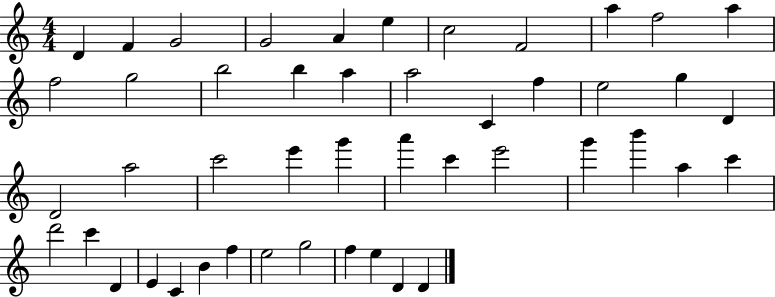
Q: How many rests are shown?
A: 0